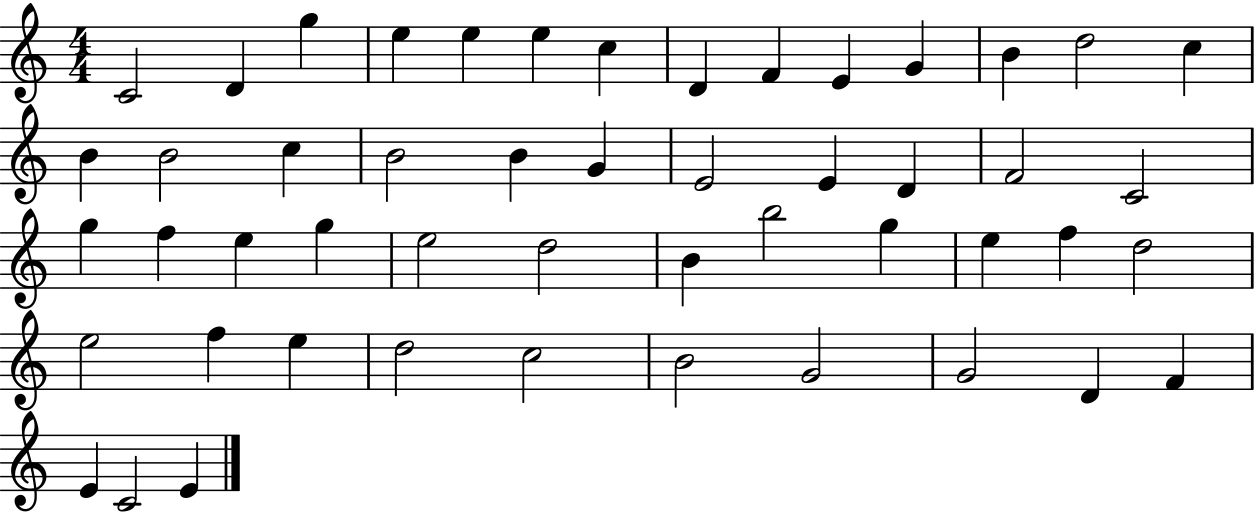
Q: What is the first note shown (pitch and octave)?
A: C4